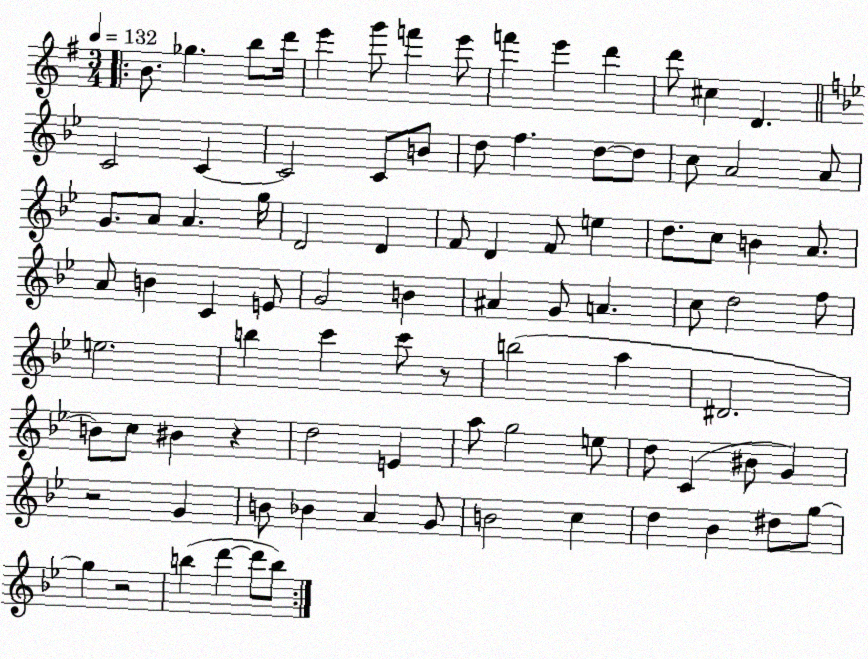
X:1
T:
M:3/4
L:1/8
Q:1/4=132
K:G
|: B3/2 _g3 b d'/2 | e'2 g' =f'2 e' | =f'2 e'2 d'2 | d' ^c2 D3 ||
K:Bb
C4 C2- | C4 C =B | d f3 d- d | c A4 A |
G3/2 A A3 g/2 | D4 D2 | F D2 F =e2 | d3/2 c =B2 A3/2 |
A =B2 C2 =E | G4 =B2 | ^A2 G =A3 | c d4 f |
=e6 | =b2 c'2 c' z | (=b4 a2 | ^D6 |
=B) c ^B2 z2 | d4 =E2 | a g4 =e | d (C2 ^B G2) |
z4 G2 | =B _B2 A2 G | =B4 c2 | d2 B2 ^d g- |
g2 z4 | (=b2 d'2- d' =b) :|